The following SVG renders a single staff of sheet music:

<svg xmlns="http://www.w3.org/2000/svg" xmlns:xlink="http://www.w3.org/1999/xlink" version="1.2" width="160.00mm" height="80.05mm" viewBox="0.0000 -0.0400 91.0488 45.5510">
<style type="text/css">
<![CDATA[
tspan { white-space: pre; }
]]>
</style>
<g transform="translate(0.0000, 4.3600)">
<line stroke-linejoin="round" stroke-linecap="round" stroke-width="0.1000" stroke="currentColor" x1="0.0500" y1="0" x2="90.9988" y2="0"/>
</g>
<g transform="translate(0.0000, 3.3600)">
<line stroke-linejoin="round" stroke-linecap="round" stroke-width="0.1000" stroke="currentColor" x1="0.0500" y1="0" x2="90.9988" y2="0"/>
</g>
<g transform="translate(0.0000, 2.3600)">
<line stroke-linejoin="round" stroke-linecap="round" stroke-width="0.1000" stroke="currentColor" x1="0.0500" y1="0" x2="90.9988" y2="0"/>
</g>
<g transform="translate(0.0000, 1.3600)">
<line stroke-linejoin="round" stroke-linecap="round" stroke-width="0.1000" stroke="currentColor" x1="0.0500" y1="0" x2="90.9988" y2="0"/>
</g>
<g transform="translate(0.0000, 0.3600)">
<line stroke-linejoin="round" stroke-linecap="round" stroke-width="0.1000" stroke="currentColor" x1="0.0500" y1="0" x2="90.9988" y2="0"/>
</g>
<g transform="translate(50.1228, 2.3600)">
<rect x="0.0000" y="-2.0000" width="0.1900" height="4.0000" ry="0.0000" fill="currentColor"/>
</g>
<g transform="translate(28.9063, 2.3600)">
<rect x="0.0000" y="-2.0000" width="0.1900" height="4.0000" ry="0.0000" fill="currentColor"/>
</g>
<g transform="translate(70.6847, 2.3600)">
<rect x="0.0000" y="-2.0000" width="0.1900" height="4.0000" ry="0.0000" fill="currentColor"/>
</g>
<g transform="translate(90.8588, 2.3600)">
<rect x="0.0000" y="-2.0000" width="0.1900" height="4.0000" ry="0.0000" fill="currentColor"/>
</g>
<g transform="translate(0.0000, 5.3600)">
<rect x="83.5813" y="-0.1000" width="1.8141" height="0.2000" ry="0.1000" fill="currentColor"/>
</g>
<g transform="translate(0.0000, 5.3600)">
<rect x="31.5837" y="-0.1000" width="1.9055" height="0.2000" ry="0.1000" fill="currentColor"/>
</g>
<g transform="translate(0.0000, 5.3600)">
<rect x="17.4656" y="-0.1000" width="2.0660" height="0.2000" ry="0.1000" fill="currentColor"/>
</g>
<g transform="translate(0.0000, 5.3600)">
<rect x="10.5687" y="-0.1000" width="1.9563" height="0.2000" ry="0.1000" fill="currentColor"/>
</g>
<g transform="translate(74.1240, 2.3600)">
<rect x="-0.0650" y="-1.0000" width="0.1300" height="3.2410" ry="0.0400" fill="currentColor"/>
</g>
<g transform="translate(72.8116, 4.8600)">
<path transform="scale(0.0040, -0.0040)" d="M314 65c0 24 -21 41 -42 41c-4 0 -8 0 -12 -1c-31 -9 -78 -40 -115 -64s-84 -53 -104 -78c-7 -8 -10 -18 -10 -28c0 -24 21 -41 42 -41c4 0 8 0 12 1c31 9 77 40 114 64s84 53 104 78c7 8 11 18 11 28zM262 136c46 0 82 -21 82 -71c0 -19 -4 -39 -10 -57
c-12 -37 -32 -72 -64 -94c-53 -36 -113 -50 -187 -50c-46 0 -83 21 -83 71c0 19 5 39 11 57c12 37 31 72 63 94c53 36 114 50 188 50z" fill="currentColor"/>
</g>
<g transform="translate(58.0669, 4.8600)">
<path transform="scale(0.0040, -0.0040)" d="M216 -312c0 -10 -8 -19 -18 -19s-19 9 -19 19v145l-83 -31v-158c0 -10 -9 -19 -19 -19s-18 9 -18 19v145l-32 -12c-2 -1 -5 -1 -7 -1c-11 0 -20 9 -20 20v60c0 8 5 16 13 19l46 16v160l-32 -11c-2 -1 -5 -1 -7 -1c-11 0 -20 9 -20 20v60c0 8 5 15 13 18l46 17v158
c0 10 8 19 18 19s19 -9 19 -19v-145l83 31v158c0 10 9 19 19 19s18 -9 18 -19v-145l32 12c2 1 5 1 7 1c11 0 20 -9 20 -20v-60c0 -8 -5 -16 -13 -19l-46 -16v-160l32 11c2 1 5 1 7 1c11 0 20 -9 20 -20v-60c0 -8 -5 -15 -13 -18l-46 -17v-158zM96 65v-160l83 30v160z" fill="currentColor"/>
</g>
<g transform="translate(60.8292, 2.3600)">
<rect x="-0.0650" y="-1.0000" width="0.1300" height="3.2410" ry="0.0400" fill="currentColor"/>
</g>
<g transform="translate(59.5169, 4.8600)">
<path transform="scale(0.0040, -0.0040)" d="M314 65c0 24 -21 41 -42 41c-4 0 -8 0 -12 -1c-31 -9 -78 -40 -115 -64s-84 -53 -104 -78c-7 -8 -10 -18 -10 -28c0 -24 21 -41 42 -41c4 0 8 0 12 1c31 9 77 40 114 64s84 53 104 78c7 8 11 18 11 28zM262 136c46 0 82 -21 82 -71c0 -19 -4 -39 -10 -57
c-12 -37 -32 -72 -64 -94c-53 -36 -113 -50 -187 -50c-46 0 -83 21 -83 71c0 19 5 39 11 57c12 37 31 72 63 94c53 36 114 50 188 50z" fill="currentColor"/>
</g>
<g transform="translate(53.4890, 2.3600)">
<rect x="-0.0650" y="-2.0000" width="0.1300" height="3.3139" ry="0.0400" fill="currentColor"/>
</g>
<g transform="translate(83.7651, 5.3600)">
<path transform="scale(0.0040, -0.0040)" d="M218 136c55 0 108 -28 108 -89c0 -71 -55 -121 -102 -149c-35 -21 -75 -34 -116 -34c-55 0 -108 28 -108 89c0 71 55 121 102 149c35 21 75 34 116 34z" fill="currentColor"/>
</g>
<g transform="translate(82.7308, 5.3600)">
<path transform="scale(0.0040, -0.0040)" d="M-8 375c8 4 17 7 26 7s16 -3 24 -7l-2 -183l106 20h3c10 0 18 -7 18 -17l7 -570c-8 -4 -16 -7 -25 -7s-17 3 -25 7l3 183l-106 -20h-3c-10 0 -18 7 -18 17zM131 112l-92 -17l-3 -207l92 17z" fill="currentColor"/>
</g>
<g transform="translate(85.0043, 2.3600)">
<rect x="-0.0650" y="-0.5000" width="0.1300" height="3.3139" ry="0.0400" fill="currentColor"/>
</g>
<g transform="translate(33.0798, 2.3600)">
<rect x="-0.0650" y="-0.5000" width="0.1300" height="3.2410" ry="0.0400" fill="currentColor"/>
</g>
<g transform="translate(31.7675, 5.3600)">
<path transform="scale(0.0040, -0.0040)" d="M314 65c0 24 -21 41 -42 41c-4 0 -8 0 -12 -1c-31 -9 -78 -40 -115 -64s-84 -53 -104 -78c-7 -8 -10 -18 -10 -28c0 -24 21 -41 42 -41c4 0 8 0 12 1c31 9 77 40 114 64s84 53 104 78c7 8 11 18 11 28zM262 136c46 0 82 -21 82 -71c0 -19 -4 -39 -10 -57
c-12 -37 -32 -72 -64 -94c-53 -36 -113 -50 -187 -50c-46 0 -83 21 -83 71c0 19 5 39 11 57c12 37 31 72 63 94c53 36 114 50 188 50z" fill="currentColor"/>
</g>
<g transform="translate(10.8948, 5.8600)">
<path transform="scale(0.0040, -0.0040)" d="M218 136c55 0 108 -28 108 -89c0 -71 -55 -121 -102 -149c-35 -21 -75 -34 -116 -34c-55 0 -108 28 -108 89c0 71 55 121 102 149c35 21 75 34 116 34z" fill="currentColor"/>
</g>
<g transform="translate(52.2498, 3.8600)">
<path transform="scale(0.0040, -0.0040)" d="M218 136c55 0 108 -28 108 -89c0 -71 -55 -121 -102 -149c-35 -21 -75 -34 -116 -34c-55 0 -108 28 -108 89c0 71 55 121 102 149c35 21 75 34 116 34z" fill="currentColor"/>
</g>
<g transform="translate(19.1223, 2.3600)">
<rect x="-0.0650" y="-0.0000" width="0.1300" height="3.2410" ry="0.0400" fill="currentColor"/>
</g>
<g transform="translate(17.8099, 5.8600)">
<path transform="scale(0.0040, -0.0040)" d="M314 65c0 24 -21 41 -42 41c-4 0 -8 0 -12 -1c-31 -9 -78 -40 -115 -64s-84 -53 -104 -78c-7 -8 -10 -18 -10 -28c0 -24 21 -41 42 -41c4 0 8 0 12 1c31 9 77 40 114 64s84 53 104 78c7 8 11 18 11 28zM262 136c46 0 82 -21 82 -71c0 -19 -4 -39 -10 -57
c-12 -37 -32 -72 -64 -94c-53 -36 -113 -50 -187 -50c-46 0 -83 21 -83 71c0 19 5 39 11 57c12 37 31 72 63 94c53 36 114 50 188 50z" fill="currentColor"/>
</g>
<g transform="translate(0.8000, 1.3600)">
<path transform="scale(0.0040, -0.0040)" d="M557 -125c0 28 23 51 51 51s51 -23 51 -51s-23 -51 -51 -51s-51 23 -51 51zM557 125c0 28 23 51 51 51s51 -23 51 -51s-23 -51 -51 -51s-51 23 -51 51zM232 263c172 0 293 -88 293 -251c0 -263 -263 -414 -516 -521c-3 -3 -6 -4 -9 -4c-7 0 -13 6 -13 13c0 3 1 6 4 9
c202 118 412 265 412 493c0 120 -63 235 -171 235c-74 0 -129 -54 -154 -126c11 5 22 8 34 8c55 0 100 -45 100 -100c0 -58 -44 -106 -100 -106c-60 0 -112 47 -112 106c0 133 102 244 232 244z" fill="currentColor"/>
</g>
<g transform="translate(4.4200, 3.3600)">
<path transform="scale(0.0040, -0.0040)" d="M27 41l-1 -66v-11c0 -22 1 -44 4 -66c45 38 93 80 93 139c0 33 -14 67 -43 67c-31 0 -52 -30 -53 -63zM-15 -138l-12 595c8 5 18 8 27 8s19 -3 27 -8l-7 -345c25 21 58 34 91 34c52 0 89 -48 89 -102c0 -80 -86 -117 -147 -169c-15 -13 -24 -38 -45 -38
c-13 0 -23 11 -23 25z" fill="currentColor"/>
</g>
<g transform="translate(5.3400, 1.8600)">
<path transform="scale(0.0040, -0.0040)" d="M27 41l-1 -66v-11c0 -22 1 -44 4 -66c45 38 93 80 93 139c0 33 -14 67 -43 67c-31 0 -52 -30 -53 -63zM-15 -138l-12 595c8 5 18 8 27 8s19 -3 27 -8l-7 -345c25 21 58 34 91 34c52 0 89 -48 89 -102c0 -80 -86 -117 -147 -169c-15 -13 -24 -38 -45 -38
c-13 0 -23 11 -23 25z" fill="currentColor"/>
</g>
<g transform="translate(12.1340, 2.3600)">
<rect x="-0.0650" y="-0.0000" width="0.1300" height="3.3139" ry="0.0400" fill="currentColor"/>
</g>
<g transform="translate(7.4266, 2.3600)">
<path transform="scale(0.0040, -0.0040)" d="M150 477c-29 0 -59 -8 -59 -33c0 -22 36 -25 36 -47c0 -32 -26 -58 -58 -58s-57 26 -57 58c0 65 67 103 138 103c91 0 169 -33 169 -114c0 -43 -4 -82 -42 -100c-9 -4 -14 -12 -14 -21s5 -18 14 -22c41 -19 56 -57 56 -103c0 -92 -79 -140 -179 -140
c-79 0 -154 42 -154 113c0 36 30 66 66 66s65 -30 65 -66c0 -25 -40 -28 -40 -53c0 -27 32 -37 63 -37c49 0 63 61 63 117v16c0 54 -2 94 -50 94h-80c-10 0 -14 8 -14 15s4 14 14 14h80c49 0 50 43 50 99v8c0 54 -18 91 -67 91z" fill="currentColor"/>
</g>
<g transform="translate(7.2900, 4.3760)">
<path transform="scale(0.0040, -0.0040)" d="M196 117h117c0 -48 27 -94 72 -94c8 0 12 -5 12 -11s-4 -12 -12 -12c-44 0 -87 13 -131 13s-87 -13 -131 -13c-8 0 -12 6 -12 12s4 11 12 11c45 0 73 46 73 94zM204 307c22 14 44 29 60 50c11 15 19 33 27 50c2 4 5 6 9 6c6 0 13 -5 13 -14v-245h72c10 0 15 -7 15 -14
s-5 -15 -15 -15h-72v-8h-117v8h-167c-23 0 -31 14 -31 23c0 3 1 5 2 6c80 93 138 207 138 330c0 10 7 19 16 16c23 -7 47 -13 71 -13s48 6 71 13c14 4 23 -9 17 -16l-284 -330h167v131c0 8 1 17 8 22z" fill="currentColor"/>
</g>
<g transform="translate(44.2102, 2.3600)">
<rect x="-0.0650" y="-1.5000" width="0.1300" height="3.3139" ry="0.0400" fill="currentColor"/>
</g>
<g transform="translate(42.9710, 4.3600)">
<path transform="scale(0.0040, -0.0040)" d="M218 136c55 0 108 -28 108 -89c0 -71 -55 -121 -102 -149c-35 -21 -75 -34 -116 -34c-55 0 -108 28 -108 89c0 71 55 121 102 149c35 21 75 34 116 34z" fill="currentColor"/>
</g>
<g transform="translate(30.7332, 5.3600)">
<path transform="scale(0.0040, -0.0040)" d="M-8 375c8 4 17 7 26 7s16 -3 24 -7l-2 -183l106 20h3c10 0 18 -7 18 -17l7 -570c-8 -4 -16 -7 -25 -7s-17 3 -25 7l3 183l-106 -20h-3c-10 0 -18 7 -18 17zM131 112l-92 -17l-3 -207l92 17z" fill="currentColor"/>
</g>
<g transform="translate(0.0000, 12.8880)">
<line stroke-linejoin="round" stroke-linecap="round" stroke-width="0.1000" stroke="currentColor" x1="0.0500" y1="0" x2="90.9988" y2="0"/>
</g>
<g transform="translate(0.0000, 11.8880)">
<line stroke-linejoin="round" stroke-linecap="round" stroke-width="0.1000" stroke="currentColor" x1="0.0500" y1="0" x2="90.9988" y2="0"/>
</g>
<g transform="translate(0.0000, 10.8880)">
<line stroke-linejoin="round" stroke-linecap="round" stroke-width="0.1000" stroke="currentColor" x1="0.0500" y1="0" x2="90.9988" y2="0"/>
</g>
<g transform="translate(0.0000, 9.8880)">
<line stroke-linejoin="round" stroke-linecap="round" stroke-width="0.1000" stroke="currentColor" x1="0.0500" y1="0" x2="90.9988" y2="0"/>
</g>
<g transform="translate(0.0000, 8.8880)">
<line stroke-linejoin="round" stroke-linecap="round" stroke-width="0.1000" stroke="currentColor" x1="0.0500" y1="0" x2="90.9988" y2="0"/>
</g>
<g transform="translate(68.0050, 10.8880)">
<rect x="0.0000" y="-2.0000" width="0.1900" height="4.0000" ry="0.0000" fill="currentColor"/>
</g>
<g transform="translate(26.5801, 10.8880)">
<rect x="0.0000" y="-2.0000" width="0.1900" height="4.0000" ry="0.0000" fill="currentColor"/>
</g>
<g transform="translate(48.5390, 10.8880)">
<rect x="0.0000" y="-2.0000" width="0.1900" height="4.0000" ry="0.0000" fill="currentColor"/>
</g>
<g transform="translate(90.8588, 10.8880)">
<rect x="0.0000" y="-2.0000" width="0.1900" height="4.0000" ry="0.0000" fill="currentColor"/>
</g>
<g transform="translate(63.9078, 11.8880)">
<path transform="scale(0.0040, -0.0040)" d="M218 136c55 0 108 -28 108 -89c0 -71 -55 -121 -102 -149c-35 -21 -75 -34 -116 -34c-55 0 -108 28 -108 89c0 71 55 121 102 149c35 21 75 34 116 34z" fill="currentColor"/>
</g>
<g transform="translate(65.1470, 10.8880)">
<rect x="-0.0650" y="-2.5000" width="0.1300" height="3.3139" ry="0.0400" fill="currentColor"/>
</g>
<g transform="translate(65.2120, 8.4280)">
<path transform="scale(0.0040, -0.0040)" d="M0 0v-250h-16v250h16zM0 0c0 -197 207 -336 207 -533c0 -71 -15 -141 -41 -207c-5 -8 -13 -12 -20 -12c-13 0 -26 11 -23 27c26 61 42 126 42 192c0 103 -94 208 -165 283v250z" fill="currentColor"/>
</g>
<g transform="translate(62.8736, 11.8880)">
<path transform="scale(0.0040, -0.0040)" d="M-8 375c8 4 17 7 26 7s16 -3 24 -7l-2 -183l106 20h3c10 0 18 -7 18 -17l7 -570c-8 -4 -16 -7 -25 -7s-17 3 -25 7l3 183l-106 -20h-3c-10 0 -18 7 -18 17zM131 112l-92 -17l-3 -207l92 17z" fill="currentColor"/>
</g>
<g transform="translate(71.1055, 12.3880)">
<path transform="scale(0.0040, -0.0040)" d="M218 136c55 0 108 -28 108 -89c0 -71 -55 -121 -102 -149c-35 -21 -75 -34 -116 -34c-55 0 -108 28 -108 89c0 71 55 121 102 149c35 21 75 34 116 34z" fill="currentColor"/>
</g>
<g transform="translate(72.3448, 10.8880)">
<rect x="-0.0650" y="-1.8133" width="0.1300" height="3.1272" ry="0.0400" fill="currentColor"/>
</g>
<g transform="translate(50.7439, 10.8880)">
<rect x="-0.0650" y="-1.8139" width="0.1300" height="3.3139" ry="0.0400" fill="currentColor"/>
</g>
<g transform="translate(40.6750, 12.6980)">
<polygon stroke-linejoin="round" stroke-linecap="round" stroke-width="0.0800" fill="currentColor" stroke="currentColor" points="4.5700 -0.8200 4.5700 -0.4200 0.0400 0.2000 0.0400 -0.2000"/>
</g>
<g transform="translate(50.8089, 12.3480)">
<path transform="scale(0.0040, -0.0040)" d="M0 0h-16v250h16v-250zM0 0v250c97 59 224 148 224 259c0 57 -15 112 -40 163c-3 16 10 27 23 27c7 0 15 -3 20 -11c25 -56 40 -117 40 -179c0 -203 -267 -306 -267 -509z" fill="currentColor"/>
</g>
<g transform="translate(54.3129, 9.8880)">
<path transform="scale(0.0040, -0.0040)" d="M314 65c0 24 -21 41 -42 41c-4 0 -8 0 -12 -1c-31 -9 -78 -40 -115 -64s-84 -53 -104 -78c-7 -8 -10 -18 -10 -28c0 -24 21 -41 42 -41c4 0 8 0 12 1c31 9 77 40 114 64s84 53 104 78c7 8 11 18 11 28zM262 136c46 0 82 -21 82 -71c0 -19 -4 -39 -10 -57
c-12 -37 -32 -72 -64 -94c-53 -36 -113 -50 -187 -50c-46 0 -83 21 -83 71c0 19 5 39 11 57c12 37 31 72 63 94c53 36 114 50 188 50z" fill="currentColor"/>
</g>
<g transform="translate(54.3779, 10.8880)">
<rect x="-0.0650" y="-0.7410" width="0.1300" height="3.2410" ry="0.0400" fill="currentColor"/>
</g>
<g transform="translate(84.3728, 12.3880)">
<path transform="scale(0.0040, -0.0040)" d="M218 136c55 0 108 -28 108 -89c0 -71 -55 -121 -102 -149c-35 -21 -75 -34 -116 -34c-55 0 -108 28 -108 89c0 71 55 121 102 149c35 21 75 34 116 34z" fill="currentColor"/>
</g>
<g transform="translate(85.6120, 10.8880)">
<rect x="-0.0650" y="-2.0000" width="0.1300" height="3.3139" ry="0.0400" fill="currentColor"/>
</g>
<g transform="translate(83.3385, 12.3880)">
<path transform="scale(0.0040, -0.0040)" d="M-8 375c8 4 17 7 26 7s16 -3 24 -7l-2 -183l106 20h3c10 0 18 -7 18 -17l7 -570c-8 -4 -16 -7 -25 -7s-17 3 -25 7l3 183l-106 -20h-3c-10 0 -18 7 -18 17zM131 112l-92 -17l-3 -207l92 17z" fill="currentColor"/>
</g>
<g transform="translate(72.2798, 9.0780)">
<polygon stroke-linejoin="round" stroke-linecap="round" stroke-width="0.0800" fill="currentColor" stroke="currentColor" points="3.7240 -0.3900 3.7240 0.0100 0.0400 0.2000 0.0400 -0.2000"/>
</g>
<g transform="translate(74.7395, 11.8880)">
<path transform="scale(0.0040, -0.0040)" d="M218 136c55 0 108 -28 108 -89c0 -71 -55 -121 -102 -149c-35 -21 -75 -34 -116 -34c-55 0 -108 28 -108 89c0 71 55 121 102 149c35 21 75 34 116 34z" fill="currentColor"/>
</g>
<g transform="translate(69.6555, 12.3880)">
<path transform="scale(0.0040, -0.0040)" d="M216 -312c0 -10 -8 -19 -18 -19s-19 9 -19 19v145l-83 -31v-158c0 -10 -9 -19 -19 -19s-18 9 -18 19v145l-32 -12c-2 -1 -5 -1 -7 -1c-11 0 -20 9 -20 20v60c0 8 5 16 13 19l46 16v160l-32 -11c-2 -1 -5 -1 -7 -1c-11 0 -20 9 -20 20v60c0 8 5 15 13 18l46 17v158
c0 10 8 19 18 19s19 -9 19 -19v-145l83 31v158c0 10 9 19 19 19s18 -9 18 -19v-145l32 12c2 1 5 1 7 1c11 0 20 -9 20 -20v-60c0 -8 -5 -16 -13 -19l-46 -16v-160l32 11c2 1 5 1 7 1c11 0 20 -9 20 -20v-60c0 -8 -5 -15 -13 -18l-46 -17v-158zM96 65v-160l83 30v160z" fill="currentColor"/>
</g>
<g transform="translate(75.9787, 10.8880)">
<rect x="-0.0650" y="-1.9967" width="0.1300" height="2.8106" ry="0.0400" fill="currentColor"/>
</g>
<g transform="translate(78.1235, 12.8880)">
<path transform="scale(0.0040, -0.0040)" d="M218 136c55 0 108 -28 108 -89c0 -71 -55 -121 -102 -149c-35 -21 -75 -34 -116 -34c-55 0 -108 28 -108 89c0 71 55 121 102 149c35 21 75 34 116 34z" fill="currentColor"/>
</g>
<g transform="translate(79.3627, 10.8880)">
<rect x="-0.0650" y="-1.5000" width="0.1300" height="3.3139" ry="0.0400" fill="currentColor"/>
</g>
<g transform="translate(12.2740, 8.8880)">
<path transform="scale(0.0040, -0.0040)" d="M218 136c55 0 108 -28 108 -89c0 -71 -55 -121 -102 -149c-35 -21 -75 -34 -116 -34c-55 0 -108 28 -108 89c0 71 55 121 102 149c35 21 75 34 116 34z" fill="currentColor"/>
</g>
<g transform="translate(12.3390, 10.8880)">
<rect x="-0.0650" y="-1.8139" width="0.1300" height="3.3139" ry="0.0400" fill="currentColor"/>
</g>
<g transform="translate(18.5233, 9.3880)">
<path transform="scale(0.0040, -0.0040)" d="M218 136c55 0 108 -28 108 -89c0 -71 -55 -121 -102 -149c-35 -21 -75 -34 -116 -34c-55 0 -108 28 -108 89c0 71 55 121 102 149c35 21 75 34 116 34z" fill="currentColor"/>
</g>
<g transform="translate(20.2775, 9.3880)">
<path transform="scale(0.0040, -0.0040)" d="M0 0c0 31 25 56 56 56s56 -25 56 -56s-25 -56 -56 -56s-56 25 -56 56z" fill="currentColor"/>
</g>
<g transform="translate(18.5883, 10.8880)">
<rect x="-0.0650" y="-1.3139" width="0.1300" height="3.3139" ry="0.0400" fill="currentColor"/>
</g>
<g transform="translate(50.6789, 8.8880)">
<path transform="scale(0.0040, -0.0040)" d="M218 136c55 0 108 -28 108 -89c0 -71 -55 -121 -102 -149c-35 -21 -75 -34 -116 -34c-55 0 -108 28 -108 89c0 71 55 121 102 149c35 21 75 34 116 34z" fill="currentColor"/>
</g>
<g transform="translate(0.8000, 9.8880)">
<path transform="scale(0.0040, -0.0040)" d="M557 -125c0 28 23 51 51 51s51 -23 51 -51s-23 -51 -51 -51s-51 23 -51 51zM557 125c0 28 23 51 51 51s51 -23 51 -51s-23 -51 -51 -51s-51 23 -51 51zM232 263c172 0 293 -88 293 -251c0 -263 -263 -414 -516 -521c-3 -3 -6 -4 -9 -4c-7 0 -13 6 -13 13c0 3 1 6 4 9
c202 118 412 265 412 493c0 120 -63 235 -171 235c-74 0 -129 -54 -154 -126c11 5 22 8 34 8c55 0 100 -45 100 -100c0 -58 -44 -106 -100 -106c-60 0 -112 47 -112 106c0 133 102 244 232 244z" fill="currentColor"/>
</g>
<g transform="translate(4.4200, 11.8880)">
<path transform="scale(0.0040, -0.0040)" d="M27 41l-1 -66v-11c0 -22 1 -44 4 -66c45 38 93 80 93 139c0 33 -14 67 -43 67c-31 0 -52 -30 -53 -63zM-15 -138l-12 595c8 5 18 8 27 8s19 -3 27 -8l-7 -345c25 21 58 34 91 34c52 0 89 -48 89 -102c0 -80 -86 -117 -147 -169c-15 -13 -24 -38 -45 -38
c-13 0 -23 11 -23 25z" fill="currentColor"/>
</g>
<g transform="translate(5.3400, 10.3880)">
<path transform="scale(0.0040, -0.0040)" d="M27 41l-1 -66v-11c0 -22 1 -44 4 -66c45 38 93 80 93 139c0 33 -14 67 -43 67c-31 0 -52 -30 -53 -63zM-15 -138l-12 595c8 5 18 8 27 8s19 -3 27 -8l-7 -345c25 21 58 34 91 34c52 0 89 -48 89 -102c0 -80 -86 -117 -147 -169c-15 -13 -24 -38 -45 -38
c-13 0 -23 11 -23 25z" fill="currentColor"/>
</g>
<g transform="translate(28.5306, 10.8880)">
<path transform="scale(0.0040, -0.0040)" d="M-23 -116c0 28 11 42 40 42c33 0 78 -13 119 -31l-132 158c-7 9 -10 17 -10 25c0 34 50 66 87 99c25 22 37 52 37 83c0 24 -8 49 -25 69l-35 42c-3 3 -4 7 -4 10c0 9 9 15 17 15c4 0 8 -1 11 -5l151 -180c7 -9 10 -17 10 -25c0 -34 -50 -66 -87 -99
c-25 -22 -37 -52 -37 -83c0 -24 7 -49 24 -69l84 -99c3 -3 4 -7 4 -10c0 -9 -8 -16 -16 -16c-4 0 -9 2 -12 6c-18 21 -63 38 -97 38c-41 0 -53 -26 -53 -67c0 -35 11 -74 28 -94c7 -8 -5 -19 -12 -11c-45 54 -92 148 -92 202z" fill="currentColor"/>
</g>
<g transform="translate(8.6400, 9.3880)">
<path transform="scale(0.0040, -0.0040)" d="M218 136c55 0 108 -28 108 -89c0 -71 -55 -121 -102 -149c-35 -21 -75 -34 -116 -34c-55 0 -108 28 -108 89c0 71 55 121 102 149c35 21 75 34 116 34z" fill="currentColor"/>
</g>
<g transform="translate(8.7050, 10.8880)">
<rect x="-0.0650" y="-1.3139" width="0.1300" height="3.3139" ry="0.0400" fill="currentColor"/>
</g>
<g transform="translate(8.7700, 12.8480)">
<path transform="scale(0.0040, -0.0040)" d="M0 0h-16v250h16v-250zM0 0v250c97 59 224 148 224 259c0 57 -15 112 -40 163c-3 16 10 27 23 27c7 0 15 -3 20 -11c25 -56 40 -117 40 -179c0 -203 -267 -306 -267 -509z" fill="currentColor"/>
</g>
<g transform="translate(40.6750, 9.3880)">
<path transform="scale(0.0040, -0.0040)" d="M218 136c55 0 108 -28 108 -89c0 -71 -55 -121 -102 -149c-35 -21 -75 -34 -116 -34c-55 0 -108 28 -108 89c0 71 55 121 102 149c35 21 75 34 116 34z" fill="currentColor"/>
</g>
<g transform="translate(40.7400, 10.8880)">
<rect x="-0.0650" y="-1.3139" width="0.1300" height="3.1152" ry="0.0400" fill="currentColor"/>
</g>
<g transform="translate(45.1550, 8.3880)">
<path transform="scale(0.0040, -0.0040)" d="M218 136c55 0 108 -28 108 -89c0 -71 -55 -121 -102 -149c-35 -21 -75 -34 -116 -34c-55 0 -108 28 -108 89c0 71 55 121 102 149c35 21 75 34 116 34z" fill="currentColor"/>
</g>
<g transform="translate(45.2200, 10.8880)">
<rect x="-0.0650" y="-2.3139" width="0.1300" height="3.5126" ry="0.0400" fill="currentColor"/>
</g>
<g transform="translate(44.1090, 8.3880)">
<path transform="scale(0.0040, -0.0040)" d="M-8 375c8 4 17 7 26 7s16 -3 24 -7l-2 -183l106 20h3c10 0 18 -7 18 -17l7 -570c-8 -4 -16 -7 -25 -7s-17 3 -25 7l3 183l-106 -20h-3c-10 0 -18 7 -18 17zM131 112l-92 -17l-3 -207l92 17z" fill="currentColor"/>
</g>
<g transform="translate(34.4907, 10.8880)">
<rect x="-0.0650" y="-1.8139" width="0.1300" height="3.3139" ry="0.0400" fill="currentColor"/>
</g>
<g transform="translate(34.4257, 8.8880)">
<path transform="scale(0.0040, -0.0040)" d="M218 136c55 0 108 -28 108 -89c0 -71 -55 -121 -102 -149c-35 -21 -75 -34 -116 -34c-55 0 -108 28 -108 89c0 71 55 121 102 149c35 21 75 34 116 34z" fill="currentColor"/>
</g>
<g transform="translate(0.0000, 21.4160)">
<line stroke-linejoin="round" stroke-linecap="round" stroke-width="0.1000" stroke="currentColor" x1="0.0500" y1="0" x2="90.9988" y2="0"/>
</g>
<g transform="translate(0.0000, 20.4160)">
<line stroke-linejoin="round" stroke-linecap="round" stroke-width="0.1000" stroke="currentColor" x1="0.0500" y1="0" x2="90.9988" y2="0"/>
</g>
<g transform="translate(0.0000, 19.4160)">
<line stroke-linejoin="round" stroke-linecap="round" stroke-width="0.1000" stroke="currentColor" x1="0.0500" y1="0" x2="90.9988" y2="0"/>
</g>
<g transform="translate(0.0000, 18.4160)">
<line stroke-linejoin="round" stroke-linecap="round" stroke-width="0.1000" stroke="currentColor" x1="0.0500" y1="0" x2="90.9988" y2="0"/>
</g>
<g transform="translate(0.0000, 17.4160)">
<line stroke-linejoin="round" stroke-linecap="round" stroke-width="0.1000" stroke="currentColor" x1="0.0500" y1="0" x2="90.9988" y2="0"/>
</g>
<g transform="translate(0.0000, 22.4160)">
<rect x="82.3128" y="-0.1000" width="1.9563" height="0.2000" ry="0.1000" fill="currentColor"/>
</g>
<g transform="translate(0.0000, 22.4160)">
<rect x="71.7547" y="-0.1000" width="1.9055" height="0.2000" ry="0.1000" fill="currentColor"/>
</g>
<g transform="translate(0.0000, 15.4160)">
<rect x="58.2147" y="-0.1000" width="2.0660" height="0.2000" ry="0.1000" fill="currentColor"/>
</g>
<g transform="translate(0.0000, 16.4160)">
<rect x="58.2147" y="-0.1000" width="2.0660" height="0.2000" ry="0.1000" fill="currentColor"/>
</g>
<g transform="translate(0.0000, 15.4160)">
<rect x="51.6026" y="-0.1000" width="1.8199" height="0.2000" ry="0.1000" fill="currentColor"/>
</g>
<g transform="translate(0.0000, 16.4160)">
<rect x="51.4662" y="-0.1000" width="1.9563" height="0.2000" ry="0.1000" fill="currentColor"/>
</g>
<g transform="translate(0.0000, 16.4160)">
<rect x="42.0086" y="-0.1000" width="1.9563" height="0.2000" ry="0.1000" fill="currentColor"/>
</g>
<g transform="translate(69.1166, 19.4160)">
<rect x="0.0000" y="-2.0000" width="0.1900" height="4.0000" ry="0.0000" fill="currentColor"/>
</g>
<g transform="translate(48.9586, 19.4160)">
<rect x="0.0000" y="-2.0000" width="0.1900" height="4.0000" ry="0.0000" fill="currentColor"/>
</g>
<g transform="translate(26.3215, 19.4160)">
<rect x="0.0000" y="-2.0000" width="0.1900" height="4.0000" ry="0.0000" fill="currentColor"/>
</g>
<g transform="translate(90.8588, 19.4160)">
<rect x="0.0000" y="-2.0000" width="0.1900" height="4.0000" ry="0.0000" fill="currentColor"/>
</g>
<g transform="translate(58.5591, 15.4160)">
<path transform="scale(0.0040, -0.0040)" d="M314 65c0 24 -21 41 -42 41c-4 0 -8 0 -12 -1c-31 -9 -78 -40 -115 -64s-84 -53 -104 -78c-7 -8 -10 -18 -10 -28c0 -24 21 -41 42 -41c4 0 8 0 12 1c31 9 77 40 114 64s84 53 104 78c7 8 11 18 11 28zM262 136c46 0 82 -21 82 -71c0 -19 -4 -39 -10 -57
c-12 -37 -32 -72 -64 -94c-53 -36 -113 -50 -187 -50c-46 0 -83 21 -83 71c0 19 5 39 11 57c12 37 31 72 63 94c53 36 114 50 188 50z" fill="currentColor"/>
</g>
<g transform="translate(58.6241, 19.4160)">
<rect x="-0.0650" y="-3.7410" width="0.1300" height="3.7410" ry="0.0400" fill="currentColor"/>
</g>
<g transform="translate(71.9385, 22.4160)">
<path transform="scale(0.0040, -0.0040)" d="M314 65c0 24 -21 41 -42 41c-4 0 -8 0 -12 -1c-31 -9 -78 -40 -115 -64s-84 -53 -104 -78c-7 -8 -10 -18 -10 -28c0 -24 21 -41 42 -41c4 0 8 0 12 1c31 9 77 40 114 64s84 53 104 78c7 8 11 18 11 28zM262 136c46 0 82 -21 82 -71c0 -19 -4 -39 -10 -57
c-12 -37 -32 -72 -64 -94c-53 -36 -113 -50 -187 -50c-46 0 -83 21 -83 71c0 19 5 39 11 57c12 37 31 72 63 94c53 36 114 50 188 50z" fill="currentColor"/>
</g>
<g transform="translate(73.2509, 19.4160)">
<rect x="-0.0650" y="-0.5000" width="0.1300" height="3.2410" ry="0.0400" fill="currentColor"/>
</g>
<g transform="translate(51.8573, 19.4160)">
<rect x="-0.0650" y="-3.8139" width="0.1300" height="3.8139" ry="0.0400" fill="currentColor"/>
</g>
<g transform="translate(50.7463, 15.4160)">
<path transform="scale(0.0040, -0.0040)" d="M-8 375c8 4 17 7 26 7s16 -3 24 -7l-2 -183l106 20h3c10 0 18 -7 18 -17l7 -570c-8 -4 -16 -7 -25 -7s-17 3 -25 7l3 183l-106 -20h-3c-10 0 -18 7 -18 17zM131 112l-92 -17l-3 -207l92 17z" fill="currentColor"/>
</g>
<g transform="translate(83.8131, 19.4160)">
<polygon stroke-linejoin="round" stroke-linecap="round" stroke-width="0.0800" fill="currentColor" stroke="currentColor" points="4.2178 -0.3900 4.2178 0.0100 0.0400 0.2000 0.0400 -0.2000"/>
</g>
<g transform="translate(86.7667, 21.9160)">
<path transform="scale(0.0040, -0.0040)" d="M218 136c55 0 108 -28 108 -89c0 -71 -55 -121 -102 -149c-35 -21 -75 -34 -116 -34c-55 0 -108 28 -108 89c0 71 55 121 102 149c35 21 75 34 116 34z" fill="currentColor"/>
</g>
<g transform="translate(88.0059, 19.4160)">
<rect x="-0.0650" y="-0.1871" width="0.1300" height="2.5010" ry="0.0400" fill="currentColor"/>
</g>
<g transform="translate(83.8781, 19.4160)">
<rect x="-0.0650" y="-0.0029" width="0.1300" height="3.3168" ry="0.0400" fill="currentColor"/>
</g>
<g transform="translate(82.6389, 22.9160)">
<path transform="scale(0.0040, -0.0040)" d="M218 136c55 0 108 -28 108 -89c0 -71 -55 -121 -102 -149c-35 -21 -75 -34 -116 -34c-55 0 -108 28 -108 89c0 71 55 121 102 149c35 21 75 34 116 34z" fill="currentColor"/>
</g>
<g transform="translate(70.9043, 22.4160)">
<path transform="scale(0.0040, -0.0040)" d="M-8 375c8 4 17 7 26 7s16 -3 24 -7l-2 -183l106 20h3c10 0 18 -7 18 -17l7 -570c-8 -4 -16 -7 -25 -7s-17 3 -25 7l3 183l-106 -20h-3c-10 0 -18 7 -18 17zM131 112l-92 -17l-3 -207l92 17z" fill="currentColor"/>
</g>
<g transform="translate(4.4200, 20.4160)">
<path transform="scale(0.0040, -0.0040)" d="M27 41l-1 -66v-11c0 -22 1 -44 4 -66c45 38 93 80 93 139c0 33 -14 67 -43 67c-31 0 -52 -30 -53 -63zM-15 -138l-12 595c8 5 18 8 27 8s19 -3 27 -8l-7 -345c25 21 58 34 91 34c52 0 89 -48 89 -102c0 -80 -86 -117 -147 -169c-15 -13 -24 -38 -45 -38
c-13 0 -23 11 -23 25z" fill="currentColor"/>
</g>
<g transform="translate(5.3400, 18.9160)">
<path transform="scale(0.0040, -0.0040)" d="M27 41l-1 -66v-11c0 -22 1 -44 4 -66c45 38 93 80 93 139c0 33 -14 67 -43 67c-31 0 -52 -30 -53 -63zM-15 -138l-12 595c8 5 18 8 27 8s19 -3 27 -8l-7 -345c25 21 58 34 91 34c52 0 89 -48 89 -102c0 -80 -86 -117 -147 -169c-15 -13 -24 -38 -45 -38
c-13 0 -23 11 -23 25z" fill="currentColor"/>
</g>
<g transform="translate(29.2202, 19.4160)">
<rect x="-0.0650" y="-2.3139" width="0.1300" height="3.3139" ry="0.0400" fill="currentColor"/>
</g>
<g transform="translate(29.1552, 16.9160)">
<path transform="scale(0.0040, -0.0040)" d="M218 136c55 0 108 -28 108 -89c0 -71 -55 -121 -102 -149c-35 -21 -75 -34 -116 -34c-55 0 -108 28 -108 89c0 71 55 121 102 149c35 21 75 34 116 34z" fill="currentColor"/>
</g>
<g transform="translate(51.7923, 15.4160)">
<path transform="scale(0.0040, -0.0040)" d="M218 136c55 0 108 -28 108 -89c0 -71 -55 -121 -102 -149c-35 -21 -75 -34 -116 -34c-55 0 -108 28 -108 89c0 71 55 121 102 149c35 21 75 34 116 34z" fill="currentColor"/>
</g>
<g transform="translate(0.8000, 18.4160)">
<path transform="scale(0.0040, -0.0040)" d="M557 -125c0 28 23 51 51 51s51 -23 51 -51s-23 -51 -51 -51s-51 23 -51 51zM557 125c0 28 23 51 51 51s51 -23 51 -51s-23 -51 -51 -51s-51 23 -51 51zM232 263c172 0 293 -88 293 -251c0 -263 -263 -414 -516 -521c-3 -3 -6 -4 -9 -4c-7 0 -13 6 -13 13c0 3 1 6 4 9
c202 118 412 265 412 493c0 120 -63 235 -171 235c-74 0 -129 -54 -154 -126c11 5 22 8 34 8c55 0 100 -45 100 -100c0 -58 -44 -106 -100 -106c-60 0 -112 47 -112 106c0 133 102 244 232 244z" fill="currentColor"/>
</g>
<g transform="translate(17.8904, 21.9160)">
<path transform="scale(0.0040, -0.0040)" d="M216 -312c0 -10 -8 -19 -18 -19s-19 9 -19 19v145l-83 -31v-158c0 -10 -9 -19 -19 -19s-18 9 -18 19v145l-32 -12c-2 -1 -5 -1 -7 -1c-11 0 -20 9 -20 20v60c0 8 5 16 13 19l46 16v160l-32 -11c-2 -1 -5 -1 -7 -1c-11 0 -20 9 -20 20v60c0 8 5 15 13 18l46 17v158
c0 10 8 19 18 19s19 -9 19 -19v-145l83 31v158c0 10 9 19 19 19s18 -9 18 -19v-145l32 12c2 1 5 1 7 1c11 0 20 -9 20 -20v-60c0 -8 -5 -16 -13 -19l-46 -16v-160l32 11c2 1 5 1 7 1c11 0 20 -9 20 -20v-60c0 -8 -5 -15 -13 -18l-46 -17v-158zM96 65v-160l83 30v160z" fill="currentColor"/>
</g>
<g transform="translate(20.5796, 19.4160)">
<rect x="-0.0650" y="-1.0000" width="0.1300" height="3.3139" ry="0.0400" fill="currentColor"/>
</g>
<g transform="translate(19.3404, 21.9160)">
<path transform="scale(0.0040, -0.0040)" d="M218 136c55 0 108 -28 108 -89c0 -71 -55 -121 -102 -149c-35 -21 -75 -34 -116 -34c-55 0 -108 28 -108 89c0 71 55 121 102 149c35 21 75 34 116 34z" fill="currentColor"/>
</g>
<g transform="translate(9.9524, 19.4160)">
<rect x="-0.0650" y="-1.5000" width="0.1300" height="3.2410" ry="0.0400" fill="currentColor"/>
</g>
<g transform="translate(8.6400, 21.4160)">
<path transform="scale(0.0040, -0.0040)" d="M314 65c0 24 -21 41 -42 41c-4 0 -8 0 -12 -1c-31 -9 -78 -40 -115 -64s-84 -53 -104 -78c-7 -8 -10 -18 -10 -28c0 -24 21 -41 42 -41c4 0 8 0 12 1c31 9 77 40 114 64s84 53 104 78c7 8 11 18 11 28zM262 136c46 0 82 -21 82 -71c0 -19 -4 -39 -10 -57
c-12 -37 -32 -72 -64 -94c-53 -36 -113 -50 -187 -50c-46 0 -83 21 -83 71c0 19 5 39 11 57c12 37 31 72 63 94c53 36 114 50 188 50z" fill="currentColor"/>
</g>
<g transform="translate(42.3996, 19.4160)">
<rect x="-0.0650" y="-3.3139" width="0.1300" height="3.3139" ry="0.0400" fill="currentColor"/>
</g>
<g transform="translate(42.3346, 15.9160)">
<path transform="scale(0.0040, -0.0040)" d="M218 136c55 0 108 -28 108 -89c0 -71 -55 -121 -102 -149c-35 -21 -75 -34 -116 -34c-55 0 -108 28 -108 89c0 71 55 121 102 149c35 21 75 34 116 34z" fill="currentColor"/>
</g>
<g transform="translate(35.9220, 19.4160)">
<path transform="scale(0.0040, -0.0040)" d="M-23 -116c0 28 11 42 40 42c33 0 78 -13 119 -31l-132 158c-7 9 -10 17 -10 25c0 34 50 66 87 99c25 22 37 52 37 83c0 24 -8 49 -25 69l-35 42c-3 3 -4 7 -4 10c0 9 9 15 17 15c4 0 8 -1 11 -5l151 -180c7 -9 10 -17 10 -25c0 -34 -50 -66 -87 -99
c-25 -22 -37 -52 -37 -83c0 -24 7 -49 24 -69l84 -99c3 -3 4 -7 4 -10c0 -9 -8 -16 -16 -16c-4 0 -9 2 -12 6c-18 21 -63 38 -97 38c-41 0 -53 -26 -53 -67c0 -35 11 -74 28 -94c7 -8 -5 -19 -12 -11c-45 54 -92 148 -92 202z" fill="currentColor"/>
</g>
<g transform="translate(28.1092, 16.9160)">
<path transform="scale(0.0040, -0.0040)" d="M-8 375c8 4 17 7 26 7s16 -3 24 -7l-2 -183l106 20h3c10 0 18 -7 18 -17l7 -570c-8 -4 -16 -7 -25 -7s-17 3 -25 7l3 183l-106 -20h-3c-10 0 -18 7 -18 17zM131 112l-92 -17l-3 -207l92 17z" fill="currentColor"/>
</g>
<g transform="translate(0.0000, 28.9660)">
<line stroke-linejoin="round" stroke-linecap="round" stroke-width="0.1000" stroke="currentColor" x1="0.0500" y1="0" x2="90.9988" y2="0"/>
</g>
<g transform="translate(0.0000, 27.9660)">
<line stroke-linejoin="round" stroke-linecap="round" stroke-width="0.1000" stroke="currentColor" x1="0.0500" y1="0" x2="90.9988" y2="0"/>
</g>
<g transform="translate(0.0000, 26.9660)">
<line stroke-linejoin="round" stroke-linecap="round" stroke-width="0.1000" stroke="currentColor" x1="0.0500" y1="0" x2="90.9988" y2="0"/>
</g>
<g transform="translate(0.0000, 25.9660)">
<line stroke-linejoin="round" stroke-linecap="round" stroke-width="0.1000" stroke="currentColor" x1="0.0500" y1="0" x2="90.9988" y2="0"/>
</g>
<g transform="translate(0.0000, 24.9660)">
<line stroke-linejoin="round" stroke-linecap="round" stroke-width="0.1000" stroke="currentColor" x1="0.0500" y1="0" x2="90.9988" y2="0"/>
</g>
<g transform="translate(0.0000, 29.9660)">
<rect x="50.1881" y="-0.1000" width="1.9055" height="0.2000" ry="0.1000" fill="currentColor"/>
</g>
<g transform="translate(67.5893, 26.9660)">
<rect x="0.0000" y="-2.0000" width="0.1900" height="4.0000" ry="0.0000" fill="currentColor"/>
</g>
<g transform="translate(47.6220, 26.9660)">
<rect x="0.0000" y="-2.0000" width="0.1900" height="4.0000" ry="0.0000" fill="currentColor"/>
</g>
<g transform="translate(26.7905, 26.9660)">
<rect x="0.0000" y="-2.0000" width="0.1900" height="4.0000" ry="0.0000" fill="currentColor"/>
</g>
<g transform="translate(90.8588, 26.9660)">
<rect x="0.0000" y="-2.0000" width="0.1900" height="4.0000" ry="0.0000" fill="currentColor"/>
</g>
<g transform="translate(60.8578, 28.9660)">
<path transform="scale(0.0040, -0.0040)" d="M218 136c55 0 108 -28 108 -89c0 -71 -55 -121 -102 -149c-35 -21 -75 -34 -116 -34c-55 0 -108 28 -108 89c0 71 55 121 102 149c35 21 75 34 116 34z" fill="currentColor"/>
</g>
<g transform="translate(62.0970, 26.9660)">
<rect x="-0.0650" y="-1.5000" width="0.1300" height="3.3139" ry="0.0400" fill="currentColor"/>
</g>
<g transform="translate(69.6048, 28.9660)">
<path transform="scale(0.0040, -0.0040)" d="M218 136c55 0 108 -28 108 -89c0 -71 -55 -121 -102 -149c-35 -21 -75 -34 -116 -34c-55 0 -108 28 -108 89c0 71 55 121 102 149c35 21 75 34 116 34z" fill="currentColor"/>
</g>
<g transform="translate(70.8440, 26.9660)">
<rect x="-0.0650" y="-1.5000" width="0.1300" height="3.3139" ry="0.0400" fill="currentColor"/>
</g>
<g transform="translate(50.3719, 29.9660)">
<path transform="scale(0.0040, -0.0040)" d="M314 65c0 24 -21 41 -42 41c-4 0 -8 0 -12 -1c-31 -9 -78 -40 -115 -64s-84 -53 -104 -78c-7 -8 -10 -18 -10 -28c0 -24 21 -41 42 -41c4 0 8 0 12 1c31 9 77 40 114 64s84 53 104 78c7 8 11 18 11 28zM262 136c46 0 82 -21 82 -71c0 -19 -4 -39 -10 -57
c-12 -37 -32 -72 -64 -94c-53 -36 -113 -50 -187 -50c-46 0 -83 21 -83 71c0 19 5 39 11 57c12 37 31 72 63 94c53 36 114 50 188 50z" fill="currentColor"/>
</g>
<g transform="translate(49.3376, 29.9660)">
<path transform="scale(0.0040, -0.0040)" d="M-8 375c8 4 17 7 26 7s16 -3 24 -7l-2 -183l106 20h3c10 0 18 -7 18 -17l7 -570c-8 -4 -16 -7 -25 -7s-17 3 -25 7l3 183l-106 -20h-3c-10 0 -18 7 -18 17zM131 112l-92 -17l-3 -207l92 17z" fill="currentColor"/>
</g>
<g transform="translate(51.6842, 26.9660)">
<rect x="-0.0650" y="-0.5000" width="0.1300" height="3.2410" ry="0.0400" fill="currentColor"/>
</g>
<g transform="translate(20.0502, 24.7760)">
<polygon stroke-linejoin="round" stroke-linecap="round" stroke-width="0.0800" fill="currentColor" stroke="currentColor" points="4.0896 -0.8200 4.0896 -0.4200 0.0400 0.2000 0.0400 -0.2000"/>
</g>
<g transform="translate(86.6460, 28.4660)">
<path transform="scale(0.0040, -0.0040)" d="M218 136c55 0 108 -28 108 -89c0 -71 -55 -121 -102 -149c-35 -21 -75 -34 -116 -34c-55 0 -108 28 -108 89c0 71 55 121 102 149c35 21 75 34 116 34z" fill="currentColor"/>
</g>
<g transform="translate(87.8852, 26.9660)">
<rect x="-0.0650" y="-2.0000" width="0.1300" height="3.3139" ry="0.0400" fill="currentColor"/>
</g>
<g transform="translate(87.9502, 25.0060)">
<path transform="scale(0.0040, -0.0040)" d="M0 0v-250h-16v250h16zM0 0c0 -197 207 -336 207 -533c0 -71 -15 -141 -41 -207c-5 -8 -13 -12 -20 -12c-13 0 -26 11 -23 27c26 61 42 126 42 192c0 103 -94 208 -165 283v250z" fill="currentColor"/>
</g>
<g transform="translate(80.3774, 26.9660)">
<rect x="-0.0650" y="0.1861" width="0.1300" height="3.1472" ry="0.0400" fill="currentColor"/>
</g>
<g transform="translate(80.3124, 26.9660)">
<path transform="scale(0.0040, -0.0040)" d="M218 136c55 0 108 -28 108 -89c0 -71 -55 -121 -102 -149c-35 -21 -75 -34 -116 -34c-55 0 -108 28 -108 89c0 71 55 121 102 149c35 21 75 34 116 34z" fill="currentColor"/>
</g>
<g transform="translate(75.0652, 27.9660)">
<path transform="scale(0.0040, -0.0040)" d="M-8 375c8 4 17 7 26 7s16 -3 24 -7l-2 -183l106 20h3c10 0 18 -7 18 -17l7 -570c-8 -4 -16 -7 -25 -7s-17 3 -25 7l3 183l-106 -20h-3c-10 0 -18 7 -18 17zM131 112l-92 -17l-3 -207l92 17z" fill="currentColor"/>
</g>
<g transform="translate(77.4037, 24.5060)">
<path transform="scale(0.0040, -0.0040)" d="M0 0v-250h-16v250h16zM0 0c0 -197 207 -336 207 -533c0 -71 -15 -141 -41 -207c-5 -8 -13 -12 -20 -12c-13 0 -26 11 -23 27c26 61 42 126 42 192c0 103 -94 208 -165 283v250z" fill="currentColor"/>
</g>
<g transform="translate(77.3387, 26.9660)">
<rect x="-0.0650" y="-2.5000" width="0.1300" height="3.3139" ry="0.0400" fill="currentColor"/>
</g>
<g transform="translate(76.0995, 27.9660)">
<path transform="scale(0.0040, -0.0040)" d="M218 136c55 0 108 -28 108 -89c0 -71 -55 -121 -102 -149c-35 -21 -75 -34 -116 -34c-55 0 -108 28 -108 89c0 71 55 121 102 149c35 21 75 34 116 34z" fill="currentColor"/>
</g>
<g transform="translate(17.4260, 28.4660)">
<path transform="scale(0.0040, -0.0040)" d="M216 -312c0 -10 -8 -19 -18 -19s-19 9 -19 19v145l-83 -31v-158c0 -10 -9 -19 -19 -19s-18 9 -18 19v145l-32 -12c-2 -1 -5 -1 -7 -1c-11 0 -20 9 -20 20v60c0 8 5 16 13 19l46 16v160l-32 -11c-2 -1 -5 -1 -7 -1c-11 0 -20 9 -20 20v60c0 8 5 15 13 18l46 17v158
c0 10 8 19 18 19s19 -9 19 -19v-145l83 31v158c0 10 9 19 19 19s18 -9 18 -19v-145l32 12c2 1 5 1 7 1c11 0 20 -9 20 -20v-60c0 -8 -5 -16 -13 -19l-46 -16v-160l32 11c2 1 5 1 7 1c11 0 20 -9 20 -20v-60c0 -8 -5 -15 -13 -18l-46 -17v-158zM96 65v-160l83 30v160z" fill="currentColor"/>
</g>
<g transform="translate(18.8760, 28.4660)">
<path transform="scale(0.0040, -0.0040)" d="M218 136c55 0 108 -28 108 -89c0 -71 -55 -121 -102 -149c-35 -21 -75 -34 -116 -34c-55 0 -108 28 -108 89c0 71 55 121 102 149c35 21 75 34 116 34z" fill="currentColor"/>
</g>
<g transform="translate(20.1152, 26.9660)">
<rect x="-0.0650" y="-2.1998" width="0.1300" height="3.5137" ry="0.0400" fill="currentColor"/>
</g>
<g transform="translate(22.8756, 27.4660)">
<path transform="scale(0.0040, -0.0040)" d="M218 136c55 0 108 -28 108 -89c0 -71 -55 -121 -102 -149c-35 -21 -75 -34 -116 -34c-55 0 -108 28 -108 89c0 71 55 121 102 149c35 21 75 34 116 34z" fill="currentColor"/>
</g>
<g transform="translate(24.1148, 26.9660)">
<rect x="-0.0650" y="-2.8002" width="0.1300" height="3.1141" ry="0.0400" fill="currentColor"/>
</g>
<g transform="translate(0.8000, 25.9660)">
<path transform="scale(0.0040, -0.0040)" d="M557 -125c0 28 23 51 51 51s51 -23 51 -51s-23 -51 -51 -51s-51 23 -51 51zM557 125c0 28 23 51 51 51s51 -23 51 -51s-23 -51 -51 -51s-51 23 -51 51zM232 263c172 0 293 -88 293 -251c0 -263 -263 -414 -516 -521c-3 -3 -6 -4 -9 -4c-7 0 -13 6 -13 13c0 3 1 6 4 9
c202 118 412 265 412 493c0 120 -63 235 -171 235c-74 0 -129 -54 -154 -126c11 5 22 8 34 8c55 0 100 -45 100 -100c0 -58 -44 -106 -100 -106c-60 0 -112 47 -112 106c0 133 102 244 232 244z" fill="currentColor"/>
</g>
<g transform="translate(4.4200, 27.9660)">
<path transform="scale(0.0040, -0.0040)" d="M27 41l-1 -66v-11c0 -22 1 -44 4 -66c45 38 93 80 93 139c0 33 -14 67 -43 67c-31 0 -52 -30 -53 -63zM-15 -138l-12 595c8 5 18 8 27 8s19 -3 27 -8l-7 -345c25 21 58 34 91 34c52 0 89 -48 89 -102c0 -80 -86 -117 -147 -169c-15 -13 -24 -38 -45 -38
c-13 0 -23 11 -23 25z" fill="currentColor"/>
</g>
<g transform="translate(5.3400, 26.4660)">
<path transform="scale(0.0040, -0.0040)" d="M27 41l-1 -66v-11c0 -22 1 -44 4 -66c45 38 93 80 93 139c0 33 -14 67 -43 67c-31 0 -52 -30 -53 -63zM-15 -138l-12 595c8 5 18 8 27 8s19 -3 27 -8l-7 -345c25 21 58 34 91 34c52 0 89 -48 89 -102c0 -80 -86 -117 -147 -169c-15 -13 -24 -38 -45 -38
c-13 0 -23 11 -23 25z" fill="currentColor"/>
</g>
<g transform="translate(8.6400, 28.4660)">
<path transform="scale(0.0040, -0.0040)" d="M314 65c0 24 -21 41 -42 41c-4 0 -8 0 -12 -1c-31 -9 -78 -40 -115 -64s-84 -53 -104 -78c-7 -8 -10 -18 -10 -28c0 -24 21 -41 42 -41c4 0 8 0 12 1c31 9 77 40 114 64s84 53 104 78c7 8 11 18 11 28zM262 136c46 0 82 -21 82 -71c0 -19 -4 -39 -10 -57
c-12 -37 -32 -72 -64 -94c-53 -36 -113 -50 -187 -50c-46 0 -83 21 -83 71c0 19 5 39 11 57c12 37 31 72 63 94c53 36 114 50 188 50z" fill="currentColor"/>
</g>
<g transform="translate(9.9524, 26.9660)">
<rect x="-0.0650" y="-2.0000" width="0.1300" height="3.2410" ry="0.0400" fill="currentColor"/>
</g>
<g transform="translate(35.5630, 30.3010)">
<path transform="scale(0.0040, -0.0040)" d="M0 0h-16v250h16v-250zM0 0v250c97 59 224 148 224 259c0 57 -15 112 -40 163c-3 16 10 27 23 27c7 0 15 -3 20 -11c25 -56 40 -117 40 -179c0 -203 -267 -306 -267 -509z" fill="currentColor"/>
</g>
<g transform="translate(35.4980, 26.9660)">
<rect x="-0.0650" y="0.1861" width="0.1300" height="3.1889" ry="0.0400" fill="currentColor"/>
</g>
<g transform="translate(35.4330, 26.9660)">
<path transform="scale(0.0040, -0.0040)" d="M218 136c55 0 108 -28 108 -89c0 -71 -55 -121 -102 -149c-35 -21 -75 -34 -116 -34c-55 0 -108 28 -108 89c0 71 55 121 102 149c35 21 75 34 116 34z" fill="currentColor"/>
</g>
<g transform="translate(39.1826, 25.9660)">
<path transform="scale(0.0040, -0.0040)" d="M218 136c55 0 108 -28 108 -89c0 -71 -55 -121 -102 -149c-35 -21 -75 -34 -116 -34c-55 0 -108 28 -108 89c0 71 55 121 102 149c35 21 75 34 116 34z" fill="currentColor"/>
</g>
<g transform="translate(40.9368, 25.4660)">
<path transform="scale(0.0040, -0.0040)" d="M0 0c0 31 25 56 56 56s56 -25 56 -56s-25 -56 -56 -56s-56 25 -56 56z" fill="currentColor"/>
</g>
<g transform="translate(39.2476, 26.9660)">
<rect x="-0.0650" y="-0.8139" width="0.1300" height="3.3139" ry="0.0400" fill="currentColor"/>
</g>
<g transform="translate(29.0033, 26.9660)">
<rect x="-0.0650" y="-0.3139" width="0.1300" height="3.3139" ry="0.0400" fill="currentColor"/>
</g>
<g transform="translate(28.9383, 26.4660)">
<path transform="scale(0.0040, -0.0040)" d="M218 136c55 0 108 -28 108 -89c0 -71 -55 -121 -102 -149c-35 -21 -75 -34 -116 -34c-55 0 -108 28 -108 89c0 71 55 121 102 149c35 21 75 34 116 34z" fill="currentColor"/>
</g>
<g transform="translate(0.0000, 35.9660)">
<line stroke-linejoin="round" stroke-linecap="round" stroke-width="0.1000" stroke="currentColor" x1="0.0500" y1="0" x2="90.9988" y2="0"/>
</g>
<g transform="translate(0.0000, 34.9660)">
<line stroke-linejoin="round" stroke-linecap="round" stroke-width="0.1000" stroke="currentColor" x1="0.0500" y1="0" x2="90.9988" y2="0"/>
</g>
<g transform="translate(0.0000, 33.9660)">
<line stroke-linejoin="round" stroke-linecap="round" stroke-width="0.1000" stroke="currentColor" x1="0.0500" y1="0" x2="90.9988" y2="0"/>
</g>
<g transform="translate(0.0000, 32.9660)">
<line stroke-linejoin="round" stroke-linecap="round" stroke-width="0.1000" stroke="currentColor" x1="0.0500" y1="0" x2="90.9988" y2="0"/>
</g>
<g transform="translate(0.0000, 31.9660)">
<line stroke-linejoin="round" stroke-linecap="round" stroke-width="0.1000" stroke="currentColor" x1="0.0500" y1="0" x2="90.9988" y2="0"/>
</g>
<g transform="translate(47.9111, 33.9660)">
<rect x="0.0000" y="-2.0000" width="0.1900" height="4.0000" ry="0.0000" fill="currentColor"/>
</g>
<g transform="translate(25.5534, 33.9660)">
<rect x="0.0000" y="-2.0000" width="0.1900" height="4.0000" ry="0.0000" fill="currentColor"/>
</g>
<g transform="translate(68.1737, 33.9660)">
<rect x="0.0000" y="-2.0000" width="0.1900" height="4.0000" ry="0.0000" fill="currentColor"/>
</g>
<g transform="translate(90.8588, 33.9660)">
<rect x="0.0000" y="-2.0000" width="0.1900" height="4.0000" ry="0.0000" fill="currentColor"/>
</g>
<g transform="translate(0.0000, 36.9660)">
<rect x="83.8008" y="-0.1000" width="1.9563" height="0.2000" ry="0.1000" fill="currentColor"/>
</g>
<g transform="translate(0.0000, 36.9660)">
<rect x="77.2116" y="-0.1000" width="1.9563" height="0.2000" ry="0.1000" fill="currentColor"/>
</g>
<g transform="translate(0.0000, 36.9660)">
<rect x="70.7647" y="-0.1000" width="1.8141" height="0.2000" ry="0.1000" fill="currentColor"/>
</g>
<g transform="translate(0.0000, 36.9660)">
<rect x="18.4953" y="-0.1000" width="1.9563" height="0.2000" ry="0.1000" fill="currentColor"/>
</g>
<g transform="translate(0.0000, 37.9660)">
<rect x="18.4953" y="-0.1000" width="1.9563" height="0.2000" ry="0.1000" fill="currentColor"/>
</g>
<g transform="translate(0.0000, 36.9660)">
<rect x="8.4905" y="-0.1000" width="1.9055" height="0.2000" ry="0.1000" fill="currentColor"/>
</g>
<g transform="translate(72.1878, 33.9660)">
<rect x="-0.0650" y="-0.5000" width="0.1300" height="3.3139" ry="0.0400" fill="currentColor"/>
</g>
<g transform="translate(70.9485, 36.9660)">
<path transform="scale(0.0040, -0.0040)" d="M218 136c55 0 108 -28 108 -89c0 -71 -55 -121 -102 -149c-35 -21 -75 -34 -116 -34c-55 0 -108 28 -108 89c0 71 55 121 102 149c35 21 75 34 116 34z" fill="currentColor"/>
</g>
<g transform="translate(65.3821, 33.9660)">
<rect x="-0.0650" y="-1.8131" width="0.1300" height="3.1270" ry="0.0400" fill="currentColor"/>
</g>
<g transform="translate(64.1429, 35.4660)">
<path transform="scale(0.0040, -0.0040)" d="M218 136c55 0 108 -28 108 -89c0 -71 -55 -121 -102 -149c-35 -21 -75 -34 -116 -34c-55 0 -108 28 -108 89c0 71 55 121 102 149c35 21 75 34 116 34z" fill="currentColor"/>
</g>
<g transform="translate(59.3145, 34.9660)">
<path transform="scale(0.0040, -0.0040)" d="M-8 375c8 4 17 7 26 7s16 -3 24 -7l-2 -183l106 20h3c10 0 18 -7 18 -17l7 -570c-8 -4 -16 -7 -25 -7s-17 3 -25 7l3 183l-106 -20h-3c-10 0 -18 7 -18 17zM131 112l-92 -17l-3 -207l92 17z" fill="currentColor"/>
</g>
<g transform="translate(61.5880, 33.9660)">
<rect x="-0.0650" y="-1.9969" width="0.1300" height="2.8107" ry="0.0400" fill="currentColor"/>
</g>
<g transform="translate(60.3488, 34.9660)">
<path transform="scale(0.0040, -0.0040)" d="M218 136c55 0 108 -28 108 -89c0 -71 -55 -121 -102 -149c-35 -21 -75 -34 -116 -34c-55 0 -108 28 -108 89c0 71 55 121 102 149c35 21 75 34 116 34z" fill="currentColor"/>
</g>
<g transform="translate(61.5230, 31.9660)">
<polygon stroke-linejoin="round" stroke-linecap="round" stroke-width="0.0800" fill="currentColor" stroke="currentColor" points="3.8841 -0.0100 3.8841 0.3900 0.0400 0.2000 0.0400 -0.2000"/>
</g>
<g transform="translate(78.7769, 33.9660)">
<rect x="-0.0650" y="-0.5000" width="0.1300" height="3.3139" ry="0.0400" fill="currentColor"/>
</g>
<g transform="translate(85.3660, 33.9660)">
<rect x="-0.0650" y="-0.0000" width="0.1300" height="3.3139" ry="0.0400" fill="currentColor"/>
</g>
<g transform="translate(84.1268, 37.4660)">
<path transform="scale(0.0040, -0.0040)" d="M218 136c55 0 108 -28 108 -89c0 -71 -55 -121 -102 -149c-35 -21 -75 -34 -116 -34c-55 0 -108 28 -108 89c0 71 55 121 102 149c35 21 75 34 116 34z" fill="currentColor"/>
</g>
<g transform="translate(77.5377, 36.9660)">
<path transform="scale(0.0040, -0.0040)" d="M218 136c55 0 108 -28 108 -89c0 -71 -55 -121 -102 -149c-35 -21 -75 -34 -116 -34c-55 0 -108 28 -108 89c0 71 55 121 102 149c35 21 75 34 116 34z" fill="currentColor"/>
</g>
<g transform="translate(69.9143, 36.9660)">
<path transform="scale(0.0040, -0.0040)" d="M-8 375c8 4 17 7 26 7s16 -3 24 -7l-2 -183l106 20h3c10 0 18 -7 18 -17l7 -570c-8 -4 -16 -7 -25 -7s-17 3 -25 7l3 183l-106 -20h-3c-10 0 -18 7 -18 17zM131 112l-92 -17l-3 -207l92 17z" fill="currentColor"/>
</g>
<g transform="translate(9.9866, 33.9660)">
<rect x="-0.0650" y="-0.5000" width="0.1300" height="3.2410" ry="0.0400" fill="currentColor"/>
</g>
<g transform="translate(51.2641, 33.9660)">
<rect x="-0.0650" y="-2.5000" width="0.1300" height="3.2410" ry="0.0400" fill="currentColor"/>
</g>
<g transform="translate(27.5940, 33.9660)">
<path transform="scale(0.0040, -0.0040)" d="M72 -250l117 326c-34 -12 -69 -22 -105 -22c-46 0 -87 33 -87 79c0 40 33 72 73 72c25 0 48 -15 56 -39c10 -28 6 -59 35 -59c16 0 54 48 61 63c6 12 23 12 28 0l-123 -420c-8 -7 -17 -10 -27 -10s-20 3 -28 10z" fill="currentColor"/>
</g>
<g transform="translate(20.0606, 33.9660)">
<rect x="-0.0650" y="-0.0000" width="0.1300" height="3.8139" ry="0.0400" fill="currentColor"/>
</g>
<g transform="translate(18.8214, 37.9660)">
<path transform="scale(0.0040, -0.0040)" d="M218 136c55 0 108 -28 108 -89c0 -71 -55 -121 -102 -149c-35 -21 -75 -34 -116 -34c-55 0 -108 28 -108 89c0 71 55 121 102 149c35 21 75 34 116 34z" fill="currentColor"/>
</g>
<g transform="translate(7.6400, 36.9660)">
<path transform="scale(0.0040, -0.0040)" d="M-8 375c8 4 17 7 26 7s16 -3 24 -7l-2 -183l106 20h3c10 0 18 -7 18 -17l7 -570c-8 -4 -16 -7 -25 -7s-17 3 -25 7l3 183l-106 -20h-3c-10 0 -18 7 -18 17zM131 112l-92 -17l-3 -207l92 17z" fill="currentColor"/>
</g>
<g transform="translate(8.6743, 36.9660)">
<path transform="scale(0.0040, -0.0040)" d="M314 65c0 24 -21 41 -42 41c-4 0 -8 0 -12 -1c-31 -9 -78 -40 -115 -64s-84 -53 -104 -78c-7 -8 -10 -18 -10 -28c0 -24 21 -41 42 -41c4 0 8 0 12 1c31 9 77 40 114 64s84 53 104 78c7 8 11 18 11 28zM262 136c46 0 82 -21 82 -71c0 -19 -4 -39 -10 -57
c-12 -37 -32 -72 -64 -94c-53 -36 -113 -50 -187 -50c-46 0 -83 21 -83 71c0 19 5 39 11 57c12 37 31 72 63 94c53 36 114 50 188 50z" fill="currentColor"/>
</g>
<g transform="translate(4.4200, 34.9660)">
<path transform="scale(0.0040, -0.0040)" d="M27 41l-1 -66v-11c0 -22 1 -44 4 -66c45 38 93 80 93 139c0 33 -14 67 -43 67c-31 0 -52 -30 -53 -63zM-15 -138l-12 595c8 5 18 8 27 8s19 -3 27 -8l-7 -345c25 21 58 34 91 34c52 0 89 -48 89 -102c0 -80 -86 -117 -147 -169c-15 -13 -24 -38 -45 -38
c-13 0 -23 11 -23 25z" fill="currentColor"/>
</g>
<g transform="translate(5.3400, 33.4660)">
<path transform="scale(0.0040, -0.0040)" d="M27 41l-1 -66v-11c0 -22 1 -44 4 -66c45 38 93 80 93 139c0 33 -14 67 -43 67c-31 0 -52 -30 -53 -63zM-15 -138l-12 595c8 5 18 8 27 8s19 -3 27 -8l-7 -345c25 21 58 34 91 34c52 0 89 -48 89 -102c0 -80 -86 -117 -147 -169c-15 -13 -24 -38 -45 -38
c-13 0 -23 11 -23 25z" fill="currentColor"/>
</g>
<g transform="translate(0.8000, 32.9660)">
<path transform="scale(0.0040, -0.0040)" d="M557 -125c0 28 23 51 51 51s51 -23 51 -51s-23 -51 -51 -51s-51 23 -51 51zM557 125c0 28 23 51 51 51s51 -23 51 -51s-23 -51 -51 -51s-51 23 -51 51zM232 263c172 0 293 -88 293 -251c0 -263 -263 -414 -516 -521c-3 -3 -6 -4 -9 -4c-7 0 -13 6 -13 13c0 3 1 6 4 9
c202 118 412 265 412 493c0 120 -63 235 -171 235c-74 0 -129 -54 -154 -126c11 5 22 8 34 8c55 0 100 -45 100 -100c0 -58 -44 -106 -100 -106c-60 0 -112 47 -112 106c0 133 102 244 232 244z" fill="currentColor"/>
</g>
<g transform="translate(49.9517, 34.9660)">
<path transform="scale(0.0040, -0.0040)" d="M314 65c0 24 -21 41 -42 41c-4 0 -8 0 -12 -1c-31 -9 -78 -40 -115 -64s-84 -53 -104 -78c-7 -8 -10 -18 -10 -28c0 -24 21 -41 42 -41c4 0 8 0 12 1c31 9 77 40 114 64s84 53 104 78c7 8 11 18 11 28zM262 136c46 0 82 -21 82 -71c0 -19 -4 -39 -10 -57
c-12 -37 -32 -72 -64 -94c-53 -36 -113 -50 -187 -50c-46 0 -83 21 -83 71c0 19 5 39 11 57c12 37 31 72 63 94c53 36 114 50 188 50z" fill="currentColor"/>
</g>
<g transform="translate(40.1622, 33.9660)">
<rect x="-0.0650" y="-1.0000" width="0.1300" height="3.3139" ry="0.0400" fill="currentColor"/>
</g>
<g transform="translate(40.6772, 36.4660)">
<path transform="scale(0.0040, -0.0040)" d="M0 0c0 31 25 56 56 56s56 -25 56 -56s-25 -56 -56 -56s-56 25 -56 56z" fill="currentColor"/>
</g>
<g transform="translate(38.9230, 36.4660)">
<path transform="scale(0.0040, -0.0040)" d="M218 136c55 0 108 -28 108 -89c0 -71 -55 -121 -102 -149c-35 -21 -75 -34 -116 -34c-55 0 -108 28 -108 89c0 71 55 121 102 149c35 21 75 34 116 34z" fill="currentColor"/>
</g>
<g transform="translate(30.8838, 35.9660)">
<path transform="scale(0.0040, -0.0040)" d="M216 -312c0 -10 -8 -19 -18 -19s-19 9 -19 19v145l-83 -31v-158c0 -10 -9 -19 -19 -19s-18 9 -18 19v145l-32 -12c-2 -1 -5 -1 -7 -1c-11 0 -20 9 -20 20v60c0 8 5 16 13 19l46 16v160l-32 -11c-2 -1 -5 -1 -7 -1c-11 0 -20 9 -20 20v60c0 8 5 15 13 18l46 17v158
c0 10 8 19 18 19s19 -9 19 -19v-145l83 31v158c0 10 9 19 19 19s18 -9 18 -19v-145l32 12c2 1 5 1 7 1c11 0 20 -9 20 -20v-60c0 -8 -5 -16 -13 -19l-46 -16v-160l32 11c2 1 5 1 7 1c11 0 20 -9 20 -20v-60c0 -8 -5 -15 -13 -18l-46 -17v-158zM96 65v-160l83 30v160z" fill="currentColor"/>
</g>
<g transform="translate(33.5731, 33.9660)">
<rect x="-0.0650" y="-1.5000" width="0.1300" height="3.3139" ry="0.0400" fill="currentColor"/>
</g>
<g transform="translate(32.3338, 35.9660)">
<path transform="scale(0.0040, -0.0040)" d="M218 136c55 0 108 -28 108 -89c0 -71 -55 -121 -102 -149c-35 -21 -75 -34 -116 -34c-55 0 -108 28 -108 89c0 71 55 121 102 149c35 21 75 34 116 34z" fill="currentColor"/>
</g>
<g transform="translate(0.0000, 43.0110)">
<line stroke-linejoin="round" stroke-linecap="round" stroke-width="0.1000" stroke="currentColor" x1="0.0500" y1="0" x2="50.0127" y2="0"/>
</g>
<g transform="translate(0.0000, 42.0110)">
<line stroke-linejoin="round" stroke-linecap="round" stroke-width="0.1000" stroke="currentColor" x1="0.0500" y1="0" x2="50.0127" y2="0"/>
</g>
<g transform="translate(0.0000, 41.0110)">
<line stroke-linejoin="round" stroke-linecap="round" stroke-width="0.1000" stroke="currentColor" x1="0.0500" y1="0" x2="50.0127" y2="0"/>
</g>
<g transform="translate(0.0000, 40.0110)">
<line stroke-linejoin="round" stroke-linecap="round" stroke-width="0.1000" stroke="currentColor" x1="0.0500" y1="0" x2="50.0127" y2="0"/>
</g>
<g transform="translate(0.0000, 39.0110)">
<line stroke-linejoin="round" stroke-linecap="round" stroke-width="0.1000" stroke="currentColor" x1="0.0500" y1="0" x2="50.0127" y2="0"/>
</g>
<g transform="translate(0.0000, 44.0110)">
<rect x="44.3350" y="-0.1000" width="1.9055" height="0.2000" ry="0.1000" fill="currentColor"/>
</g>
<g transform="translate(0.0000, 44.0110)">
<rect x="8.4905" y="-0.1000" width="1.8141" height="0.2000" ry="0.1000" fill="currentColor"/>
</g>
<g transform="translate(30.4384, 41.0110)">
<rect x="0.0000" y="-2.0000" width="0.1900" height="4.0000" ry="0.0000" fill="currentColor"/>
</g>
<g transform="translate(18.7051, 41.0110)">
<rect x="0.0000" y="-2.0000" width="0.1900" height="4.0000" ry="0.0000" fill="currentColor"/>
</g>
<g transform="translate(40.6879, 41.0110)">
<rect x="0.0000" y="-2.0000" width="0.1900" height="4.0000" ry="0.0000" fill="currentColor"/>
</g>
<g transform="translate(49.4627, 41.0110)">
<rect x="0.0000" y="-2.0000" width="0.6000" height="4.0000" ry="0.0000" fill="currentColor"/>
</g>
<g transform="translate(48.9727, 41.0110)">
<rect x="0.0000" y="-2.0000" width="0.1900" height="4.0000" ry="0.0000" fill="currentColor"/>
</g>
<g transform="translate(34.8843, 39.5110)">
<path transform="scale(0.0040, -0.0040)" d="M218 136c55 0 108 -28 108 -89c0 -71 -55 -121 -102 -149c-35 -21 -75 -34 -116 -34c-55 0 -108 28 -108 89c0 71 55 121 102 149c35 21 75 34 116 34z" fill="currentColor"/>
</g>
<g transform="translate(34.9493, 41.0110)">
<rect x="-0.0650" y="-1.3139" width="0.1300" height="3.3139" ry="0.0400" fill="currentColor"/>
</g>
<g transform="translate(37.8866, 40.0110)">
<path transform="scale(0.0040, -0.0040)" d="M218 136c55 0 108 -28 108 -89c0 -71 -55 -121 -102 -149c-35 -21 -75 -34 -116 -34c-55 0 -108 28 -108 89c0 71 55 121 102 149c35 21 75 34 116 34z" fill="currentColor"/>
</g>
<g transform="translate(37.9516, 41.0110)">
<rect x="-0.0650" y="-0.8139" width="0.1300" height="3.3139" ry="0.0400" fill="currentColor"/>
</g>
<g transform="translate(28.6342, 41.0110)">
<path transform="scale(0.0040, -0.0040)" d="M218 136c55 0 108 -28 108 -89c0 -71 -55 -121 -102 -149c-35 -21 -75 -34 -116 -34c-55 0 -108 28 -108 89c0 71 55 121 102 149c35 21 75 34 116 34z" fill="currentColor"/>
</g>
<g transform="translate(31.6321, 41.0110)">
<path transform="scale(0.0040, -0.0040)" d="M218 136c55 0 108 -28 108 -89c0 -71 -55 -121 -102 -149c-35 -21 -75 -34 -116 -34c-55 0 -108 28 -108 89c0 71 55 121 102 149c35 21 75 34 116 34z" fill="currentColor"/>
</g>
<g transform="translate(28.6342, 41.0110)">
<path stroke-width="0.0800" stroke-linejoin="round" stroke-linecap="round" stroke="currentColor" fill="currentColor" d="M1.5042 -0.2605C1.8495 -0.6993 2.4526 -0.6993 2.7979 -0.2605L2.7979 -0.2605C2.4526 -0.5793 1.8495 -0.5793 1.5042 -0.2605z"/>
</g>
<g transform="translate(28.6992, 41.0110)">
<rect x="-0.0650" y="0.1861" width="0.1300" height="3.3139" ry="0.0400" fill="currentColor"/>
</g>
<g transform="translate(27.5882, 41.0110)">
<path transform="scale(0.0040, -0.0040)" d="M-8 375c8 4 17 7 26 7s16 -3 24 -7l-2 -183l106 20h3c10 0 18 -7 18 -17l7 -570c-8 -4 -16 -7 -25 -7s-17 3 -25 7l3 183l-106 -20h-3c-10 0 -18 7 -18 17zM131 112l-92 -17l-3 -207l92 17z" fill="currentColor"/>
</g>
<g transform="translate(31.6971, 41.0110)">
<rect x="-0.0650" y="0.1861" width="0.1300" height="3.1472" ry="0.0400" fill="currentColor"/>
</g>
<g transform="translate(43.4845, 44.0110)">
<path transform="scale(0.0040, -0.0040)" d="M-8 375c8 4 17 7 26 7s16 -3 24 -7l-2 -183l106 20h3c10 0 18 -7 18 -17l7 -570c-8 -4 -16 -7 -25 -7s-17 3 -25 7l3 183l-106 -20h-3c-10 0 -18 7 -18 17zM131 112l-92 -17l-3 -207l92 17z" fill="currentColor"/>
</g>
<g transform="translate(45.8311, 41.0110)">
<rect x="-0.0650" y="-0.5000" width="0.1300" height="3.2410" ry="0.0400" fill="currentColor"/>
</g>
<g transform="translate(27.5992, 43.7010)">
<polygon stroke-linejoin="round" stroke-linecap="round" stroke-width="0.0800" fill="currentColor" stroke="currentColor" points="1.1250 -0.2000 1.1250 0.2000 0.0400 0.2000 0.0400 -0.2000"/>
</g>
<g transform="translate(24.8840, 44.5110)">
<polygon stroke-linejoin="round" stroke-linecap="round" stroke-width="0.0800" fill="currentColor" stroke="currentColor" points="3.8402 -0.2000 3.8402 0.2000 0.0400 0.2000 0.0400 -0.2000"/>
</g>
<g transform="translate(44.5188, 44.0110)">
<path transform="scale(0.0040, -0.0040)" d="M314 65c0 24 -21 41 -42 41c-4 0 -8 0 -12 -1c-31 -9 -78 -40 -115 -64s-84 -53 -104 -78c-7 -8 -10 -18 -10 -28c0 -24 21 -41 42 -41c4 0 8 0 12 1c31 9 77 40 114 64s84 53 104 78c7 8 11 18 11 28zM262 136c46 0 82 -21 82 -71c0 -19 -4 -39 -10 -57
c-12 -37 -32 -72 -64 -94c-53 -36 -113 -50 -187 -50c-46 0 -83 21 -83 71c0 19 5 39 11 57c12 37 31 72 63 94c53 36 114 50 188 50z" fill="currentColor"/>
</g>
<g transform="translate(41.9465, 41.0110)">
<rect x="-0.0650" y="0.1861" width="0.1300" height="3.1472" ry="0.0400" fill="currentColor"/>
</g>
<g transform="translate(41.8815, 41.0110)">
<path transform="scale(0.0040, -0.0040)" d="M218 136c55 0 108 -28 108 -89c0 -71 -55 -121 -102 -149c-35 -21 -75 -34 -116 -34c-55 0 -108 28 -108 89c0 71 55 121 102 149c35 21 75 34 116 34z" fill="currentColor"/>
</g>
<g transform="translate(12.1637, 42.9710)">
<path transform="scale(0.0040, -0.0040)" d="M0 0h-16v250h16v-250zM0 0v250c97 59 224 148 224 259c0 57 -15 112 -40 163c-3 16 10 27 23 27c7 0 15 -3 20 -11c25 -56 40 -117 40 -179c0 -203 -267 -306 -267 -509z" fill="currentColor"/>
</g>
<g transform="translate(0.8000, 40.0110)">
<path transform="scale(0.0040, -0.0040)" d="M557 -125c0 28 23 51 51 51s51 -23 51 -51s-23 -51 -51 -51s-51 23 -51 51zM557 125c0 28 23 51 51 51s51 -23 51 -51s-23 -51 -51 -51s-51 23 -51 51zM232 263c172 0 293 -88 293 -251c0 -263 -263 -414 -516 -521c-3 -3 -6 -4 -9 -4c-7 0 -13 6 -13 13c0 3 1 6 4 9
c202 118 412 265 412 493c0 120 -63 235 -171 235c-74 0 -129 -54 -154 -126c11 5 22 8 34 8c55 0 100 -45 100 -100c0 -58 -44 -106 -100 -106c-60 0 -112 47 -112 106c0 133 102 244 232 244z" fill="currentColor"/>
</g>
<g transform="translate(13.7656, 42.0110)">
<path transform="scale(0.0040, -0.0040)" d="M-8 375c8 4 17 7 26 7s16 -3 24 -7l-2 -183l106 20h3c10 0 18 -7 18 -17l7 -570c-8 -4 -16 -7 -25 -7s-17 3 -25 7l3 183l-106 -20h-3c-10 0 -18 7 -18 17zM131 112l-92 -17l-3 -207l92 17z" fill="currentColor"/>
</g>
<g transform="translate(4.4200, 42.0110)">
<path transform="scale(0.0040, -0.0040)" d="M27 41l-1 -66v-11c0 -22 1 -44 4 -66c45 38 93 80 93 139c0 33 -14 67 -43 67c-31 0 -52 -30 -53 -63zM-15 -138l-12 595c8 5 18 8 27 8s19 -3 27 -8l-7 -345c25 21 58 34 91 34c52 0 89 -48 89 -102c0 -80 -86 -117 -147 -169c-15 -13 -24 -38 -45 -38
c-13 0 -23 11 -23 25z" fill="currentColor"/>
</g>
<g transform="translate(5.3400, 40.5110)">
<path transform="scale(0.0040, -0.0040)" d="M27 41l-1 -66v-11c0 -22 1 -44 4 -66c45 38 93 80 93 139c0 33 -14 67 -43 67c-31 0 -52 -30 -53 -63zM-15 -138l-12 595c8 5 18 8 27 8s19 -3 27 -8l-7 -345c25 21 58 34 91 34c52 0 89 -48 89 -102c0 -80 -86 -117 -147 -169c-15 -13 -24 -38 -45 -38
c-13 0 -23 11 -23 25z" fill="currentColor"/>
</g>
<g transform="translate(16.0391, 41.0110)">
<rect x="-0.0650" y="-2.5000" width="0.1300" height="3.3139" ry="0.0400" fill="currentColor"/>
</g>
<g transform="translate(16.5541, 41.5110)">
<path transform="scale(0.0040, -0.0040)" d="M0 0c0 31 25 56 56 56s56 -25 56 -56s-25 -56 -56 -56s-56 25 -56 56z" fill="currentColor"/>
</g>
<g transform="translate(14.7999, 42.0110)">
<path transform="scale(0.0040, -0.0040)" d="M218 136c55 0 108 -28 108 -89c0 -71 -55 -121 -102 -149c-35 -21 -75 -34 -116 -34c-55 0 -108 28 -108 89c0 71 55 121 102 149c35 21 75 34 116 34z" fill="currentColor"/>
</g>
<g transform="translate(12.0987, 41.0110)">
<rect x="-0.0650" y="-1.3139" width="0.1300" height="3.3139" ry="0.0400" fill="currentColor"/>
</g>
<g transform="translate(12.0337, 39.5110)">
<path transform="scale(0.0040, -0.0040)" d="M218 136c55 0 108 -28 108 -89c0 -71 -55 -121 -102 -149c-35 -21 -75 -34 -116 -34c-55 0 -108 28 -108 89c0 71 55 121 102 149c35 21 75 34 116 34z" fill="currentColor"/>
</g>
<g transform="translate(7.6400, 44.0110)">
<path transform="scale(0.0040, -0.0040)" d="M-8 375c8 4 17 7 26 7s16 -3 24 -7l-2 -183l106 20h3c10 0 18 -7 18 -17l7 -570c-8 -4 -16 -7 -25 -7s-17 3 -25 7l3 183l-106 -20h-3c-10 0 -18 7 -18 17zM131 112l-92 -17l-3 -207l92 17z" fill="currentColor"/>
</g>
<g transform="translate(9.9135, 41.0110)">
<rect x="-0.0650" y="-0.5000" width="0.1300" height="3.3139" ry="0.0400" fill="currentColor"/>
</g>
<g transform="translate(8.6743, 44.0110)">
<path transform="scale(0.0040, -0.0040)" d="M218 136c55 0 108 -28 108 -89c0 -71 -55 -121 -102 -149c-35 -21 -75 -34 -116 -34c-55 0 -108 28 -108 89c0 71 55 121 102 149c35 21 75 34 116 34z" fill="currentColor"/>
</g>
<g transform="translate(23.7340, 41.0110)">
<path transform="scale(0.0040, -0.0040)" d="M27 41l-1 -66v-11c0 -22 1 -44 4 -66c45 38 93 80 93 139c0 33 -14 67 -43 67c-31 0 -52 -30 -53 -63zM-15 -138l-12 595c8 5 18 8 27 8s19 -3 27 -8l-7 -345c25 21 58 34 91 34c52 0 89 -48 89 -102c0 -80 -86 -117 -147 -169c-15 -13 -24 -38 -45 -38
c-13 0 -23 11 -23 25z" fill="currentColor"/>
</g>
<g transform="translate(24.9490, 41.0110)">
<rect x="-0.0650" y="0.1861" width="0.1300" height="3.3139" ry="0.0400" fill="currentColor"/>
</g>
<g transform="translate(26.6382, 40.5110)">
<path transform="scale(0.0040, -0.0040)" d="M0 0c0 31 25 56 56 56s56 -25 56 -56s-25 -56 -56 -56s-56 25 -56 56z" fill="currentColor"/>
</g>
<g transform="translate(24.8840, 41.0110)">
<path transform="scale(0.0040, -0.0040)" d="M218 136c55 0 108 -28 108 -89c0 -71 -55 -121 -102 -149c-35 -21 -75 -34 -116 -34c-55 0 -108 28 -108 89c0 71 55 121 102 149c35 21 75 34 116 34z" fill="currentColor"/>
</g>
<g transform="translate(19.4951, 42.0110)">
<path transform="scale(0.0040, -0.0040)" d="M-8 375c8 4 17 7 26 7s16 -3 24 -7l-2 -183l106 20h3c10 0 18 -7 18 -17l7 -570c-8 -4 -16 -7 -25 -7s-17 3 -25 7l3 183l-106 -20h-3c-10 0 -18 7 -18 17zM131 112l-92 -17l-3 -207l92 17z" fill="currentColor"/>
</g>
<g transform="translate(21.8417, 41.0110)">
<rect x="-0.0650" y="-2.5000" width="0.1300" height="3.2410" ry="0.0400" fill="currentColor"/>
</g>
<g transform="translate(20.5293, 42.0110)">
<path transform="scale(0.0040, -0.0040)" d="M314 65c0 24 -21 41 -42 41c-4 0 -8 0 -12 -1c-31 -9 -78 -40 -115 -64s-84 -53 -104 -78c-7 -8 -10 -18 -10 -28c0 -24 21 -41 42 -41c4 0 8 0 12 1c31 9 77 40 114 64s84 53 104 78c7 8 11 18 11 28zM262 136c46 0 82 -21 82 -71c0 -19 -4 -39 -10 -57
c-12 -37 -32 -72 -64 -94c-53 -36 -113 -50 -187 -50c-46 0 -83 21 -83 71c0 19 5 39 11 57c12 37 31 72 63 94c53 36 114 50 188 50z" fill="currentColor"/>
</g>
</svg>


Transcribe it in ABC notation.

X:1
T:
M:3/4
L:1/8
K:Bb clef=bass
D,,2 D,,4 | =E,,4 G,,2 | A,,2 ^F,,4 | F,,4 =E,,2 |
G, A,2 G,3 | z2 A,2 G, =B, | A, F,4 =B,, | ^A,, B,, G,,2 =A,,2 |
G,,4 ^F,,2 | =B,2 z2 D2 | =E2 =E4 | =E,,4 D,, F,, |
A,,4 ^A,, C, | E,2 D, F,3 | =E,,4 G,,2 | G,,2 =B,, D,2 A,, |
=E,,4 C,,2 | z ^G,,2 F,,3 | B,,4 =B,, A,, | =E,,2 =E,,2 D,,2 |
=E,,2 G, =B,,3 | =B,,4 _D,3/2 =D,/2- | D,2 G,2 F,2 | D,2 =E,,4 |]